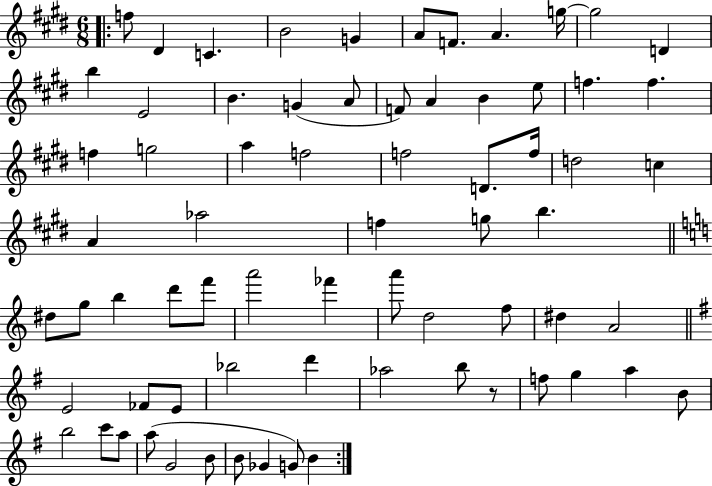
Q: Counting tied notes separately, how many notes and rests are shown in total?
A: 70